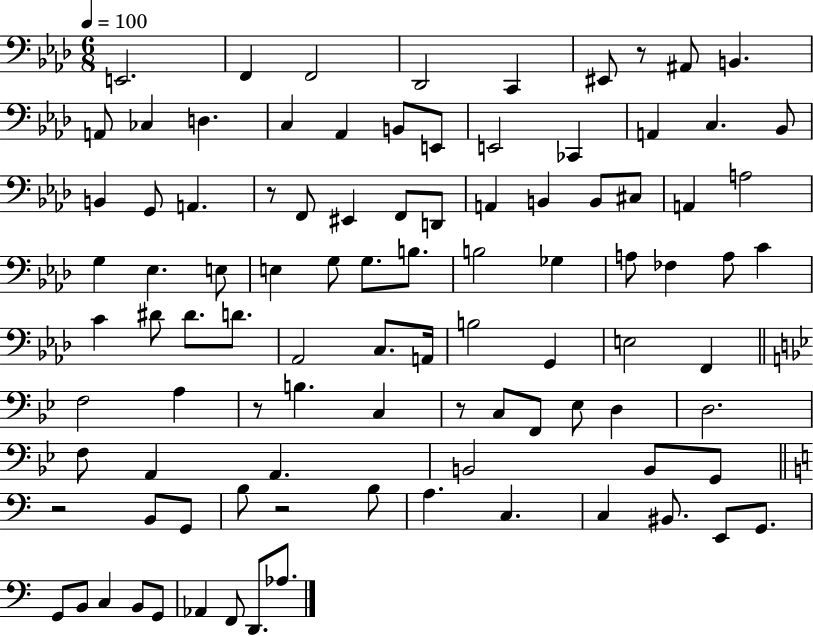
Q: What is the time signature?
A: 6/8